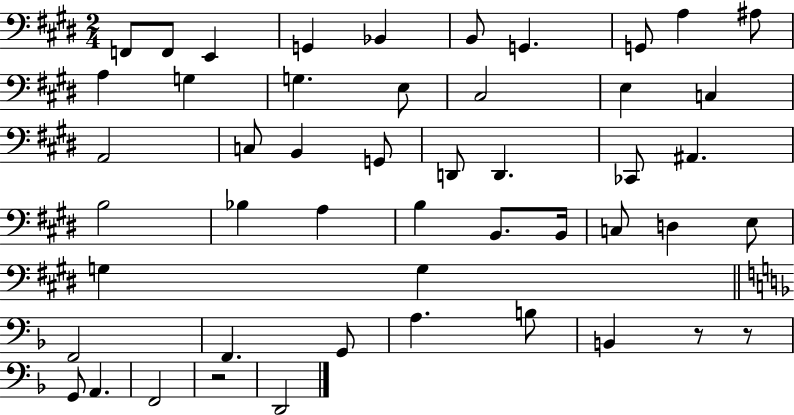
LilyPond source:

{
  \clef bass
  \numericTimeSignature
  \time 2/4
  \key e \major
  f,8 f,8 e,4 | g,4 bes,4 | b,8 g,4. | g,8 a4 ais8 | \break a4 g4 | g4. e8 | cis2 | e4 c4 | \break a,2 | c8 b,4 g,8 | d,8 d,4. | ces,8 ais,4. | \break b2 | bes4 a4 | b4 b,8. b,16 | c8 d4 e8 | \break g4 g4 | \bar "||" \break \key f \major f,2 | f,4. g,8 | a4. b8 | b,4 r8 r8 | \break g,8 a,4. | f,2 | r2 | d,2 | \break \bar "|."
}